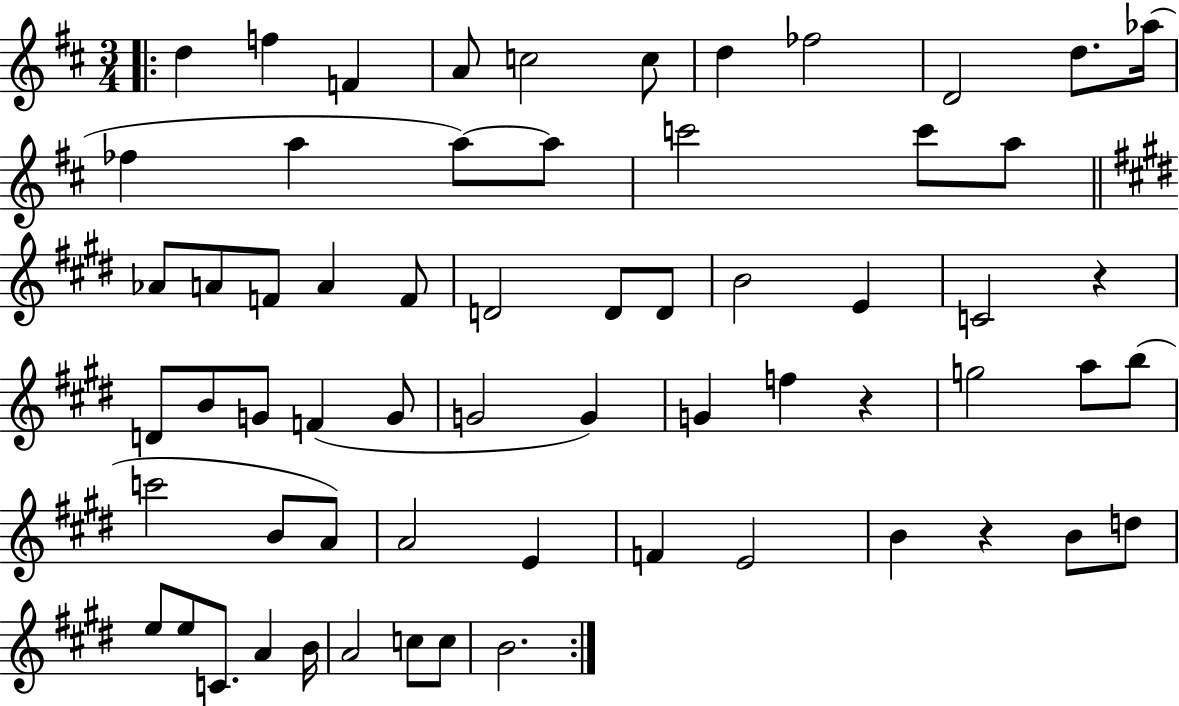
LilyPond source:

{
  \clef treble
  \numericTimeSignature
  \time 3/4
  \key d \major
  \repeat volta 2 { \bar ".|:" d''4 f''4 f'4 | a'8 c''2 c''8 | d''4 fes''2 | d'2 d''8. aes''16( | \break fes''4 a''4 a''8~) a''8 | c'''2 c'''8 a''8 | \bar "||" \break \key e \major aes'8 a'8 f'8 a'4 f'8 | d'2 d'8 d'8 | b'2 e'4 | c'2 r4 | \break d'8 b'8 g'8 f'4( g'8 | g'2 g'4) | g'4 f''4 r4 | g''2 a''8 b''8( | \break c'''2 b'8 a'8) | a'2 e'4 | f'4 e'2 | b'4 r4 b'8 d''8 | \break e''8 e''8 c'8. a'4 b'16 | a'2 c''8 c''8 | b'2. | }
}